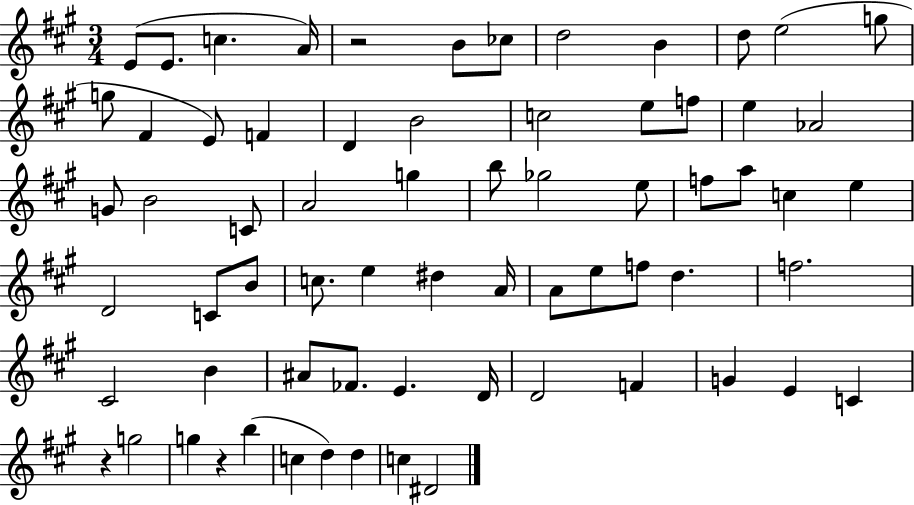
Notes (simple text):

E4/e E4/e. C5/q. A4/s R/h B4/e Cb5/e D5/h B4/q D5/e E5/h G5/e G5/e F#4/q E4/e F4/q D4/q B4/h C5/h E5/e F5/e E5/q Ab4/h G4/e B4/h C4/e A4/h G5/q B5/e Gb5/h E5/e F5/e A5/e C5/q E5/q D4/h C4/e B4/e C5/e. E5/q D#5/q A4/s A4/e E5/e F5/e D5/q. F5/h. C#4/h B4/q A#4/e Fb4/e. E4/q. D4/s D4/h F4/q G4/q E4/q C4/q R/q G5/h G5/q R/q B5/q C5/q D5/q D5/q C5/q D#4/h